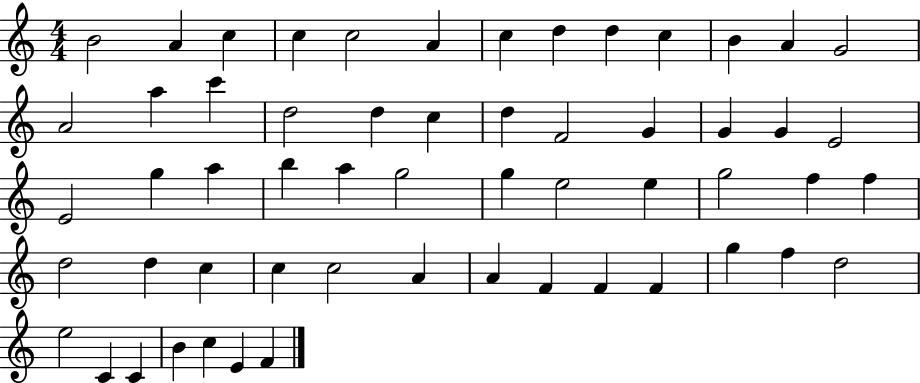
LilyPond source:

{
  \clef treble
  \numericTimeSignature
  \time 4/4
  \key c \major
  b'2 a'4 c''4 | c''4 c''2 a'4 | c''4 d''4 d''4 c''4 | b'4 a'4 g'2 | \break a'2 a''4 c'''4 | d''2 d''4 c''4 | d''4 f'2 g'4 | g'4 g'4 e'2 | \break e'2 g''4 a''4 | b''4 a''4 g''2 | g''4 e''2 e''4 | g''2 f''4 f''4 | \break d''2 d''4 c''4 | c''4 c''2 a'4 | a'4 f'4 f'4 f'4 | g''4 f''4 d''2 | \break e''2 c'4 c'4 | b'4 c''4 e'4 f'4 | \bar "|."
}